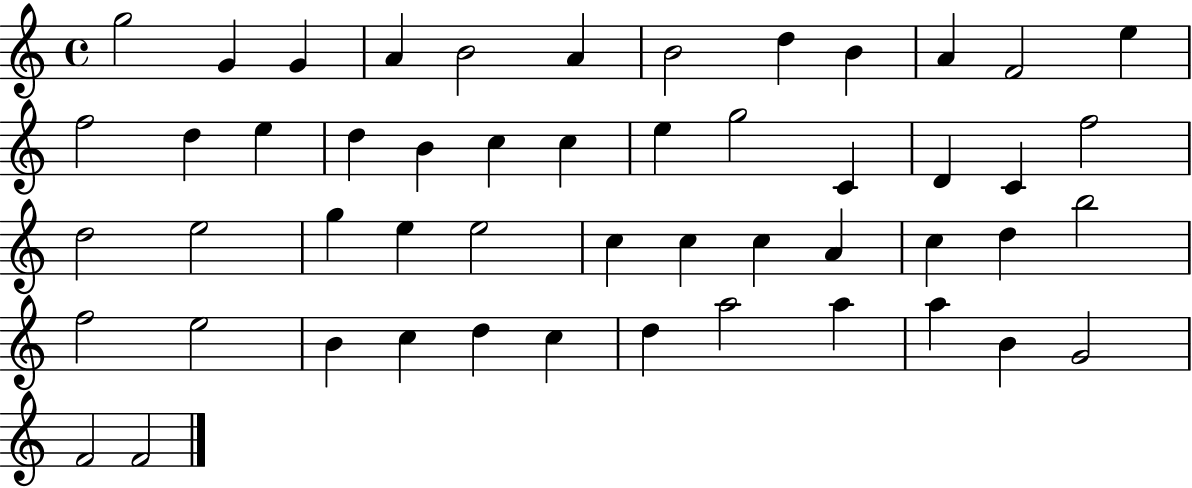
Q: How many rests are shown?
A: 0